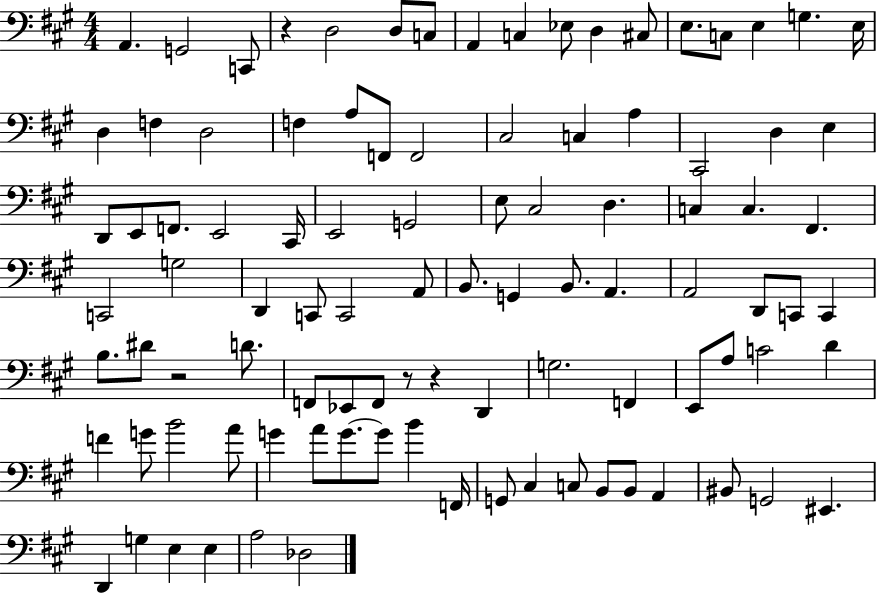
A2/q. G2/h C2/e R/q D3/h D3/e C3/e A2/q C3/q Eb3/e D3/q C#3/e E3/e. C3/e E3/q G3/q. E3/s D3/q F3/q D3/h F3/q A3/e F2/e F2/h C#3/h C3/q A3/q C#2/h D3/q E3/q D2/e E2/e F2/e. E2/h C#2/s E2/h G2/h E3/e C#3/h D3/q. C3/q C3/q. F#2/q. C2/h G3/h D2/q C2/e C2/h A2/e B2/e. G2/q B2/e. A2/q. A2/h D2/e C2/e C2/q B3/e. D#4/e R/h D4/e. F2/e Eb2/e F2/e R/e R/q D2/q G3/h. F2/q E2/e A3/e C4/h D4/q F4/q G4/e B4/h A4/e G4/q A4/e G4/e. G4/e B4/q F2/s G2/e C#3/q C3/e B2/e B2/e A2/q B#2/e G2/h E#2/q. D2/q G3/q E3/q E3/q A3/h Db3/h